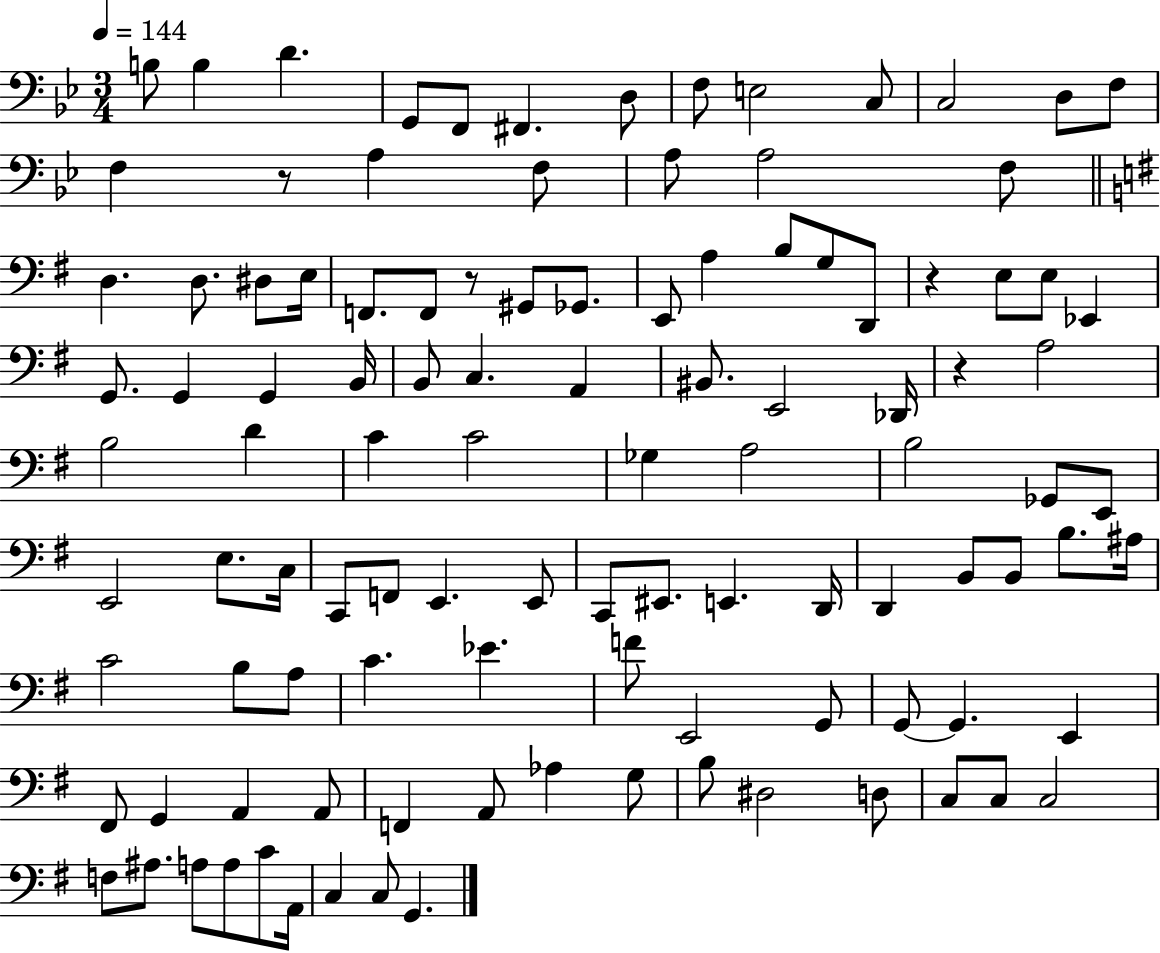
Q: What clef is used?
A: bass